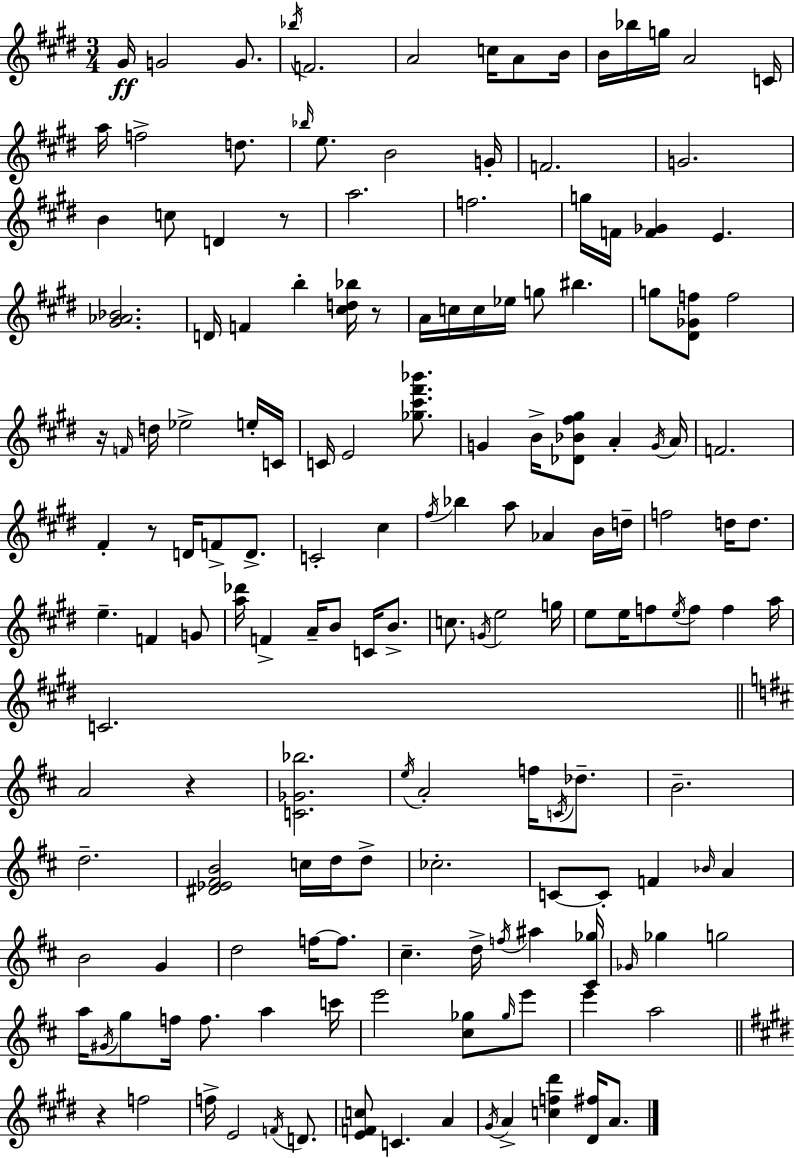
X:1
T:
M:3/4
L:1/8
K:E
!ff!G/2 =G4 =G3/2 | {/_b/2} =F6 | A4 =c/2 A B/2 | B/2 _b/2 =g/2 A4 =C/2 |
a/2 !accent!=f4 =d3/2 | {_b/2} e3/2 =B4 .=G/2 | =F6 | =G6 |
B2 =c =D2 z | a6 | =f6 | =g/2 =F/2 [=F_G]2 E3 |
[G_A_B]6 | =D/2 =F2 .b2 [c=d_b]/2 z | A/2 =c/2 =c/2 _e/2 =g ^b3 | =g [D_G=f] =f4 |
z/2 {=F/2} =d/2 !accent!_e4 .=e/2 =C/2 | =C/2 E4 [_g^c'f'_b']3/2 | =G2 !accent!B/2 [_D_Bf^g] .A2 {/=G/2} A/2 | =F6 |
.F2 z =D/2 !accent!=F !accent!=D3/2 | .=C4 ^c2 | {/f/2} _b2 a _A2 =B/2 !tenuto!=d/2 | =f4 =d/2 =d3/2 |
!tenuto!e3 =F2 =G | [a_d']/2 !accent!=F2 !tenuto!A/2 B =C/2 !accent!B3/2 | =c3/2 {/=G/2} e4 =g/2 | e e/2 =f {/e/2} =f =f2 a/2 |
=C6 ||
K:D
A4 z2 | [=C_G_b]6 | {/e/2} .A4 =f/2 {/=C/2} !tenuto!_d3/2 | !tenuto!B6 |
!tenuto!d6 | [^D_EFB]4 =c/2 =d/2 !accent!=d | ._c6 | =C- .=C =F2 {_B/2} A2 |
B4 G2 | d4 =f/2- =f3/2 | !tenuto!c3 !accent!d/2 {/=f/2} ^a2 [C_g]/2 | {_G/2} _g2 =g4 |
a/2 {/^G/2} =g =f/2 =f3/2 a2 =c'/2 | e'4 [c_g] {_g/2} e' | e'2 a4 ||
K:E
z2 =f4 | !accent!=f/2 E4 {/=F/2} =D3/2 | [E=F=c] =C3 A2 | {/G/2} !accent!A2 [=c=fd']2 [D^f]/2 A3/2 |]